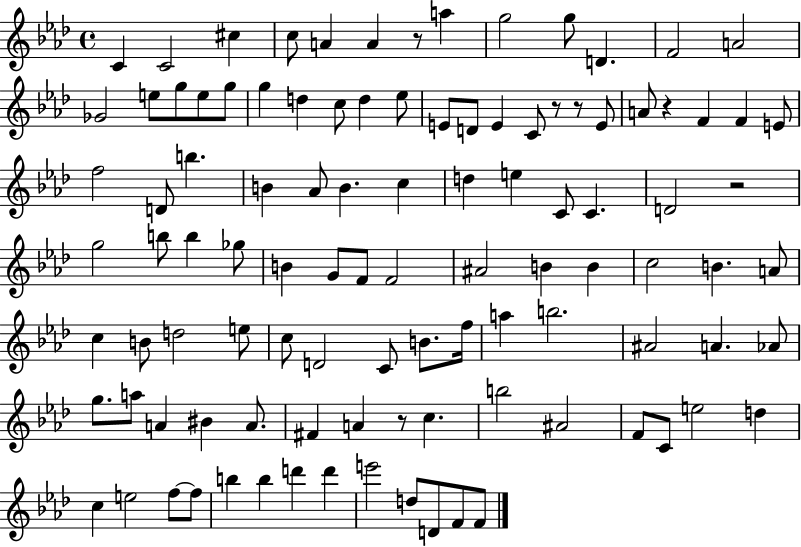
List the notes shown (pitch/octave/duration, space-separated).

C4/q C4/h C#5/q C5/e A4/q A4/q R/e A5/q G5/h G5/e D4/q. F4/h A4/h Gb4/h E5/e G5/e E5/e G5/e G5/q D5/q C5/e D5/q Eb5/e E4/e D4/e E4/q C4/e R/e R/e E4/e A4/e R/q F4/q F4/q E4/e F5/h D4/e B5/q. B4/q Ab4/e B4/q. C5/q D5/q E5/q C4/e C4/q. D4/h R/h G5/h B5/e B5/q Gb5/e B4/q G4/e F4/e F4/h A#4/h B4/q B4/q C5/h B4/q. A4/e C5/q B4/e D5/h E5/e C5/e D4/h C4/e B4/e. F5/s A5/q B5/h. A#4/h A4/q. Ab4/e G5/e. A5/e A4/q B#4/q A4/e. F#4/q A4/q R/e C5/q. B5/h A#4/h F4/e C4/e E5/h D5/q C5/q E5/h F5/e F5/e B5/q B5/q D6/q D6/q E6/h D5/e D4/e F4/e F4/e